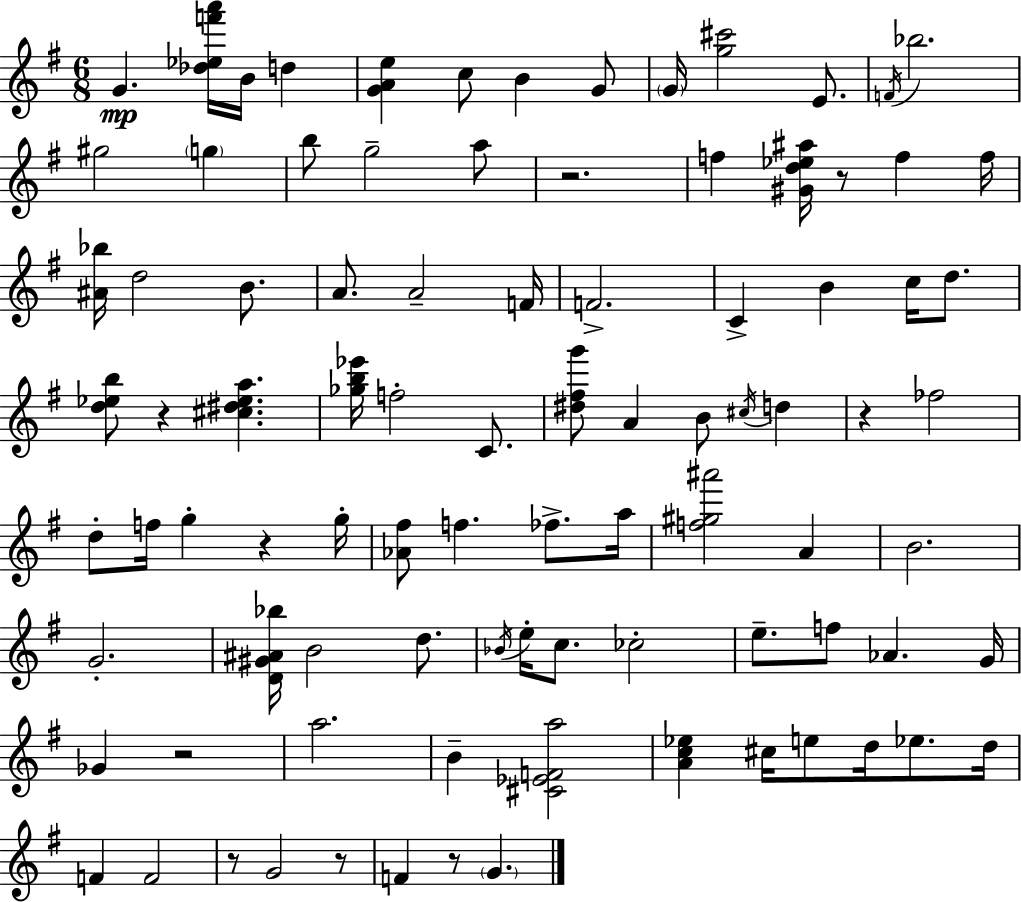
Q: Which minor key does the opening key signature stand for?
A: E minor